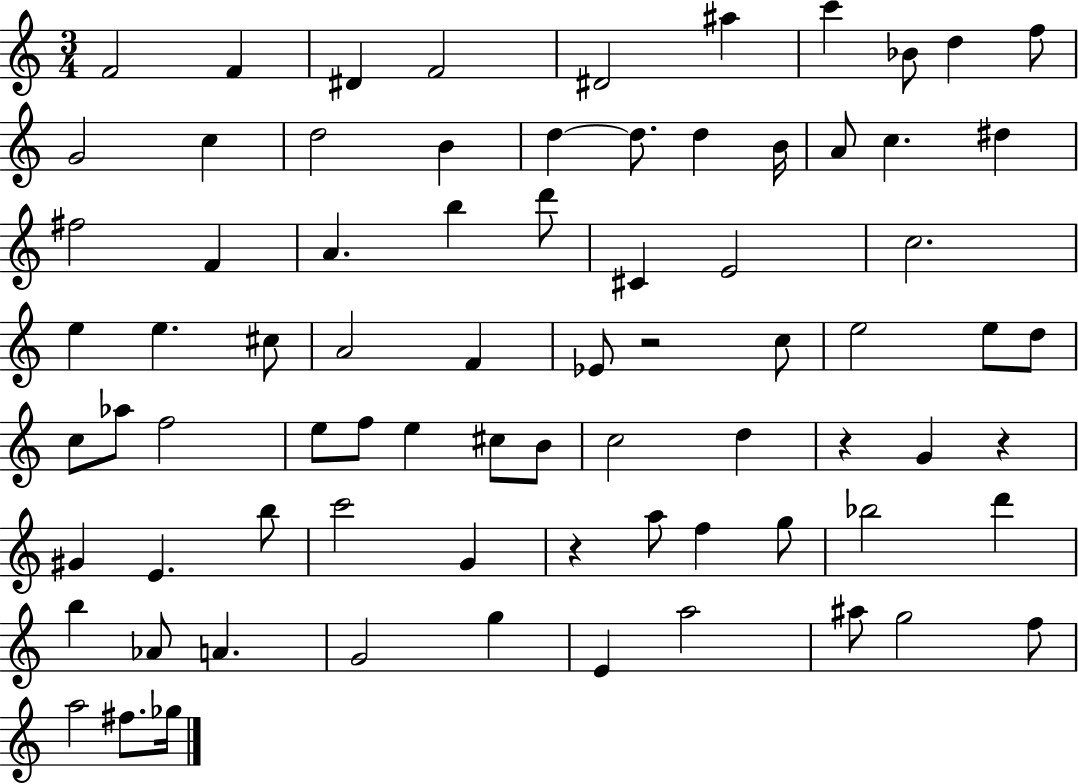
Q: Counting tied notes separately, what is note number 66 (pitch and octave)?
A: E4